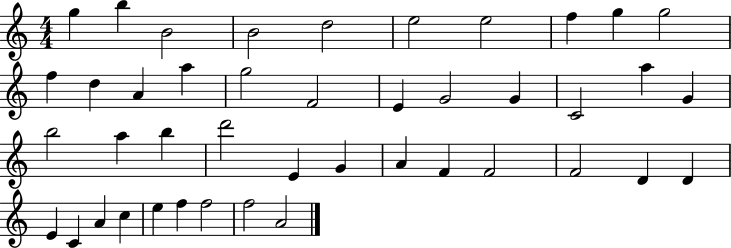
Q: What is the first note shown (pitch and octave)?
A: G5